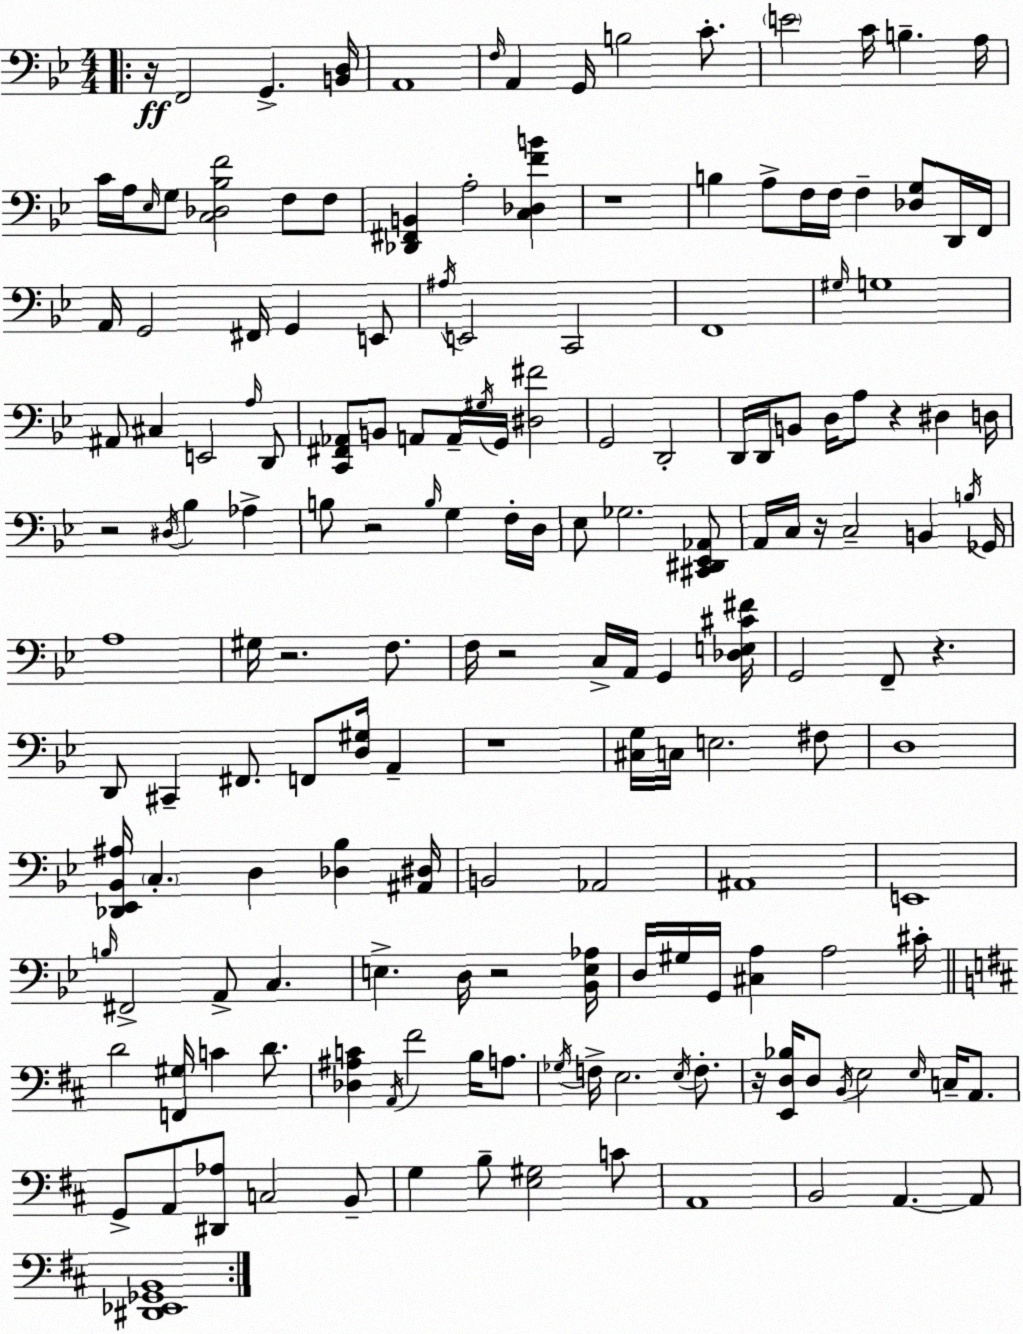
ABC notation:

X:1
T:
M:4/4
L:1/8
K:Gm clef=bass
|: !ff!z/2 F,,4 !accent!G,,3 [=B,,D,]/2 | A,,8 | {F,/2} A,,2 G,,/2 =B,4 .C3/2 | =E4 C/2 !tenuto!=B,3 A,/2 |
C/2 A,/2 {E,/2} G, [C,_D,B,F]4 F, F, | [_D,,^F,,=B,,]2 .A,4 [C,_D,=F=B]2 | z8 | =B,2 !accent!A, F,/2 F,/2 !tenuto!F,2 [_D,G,] =D,,/2 F,,/2 |
A,,/2 G,,4 ^F,,/2 G,,2 =E,, | {/^A,/2} =E,,4 C,,4 | F,,8 | {^G,/2} =G,8 |
^A,, ^C,2 =E,,4 {=A,/2} D,, | [C,,^F,,_A,,] =B,, =A,, !tenuto!=A,,/2 {/^G,/2} =G,,/2 [^D,^F]4 | G,,4 .D,,4 | D,,/2 D,,/2 =B,, D,/2 A, z2 ^D,2 =D,/2 |
z4 {/^D,/2} B,2 !accent!_A,2 | =B, z4 {=B,/2} G,2 .F,/2 D,/2 | E, _G,6 [^C,,^D,,E,,_A,,] | A,,/2 C,/2 z/2 !tenuto!C,4 =B,,2 {/=B,/2} _G,,/2 |
A,8 | ^G,/2 z6 F,3/2 | F,/2 z4 !accent!C,/2 A,,/2 G,,2 [_D,=E,^C^F]/2 | G,,4 !tenuto!F,, z3 |
D,, !tenuto!^C,,2 ^F,,3/2 =F,, [D,^G,]/2 !tenuto!A,,2 | z8 | [^C,G,]/2 =C,/2 =E,6 ^F, | D,8 |
[_D,,E,,B,,^A,]/2 .C,3 =D,2 [_D,B,]2 [^A,,^D,]/2 | =B,,4 _A,,4 | ^A,,8 | =E,,8 |
{=B,/2} !accent!^F,,4 !accent!A,, C,3 | !accent!=E,3 D,/2 z4 [B,,=E,_A,]/2 | D,/2 ^G,/2 =G,,/2 [^C,A,]2 A,4 .^C/2 ||
K:D clef=bass
D4 [=F,,^G,]/2 =C2 D3/2 | [_D,^A,=C]2 {/=A,,/2} F4 B,/2 =A,3/2 | {/_G,/2} !accent!=F,/2 E,6 {/E,/2} .=F,3/2 | z/2 [E,,D,_B,]/2 D, {/=B,,/2} E,4 {E,/2} !tenuto!=C,/2 A,,3/2 |
!accent!G,, A,, [^D,,_A,] =C,4 !tenuto!B,, | G,2 !tenuto!B, [E,^G,]4 =C | A,,8 | B,,4 A,,3- A,, |
[^D,,_E,,_G,,B,,]8 :|